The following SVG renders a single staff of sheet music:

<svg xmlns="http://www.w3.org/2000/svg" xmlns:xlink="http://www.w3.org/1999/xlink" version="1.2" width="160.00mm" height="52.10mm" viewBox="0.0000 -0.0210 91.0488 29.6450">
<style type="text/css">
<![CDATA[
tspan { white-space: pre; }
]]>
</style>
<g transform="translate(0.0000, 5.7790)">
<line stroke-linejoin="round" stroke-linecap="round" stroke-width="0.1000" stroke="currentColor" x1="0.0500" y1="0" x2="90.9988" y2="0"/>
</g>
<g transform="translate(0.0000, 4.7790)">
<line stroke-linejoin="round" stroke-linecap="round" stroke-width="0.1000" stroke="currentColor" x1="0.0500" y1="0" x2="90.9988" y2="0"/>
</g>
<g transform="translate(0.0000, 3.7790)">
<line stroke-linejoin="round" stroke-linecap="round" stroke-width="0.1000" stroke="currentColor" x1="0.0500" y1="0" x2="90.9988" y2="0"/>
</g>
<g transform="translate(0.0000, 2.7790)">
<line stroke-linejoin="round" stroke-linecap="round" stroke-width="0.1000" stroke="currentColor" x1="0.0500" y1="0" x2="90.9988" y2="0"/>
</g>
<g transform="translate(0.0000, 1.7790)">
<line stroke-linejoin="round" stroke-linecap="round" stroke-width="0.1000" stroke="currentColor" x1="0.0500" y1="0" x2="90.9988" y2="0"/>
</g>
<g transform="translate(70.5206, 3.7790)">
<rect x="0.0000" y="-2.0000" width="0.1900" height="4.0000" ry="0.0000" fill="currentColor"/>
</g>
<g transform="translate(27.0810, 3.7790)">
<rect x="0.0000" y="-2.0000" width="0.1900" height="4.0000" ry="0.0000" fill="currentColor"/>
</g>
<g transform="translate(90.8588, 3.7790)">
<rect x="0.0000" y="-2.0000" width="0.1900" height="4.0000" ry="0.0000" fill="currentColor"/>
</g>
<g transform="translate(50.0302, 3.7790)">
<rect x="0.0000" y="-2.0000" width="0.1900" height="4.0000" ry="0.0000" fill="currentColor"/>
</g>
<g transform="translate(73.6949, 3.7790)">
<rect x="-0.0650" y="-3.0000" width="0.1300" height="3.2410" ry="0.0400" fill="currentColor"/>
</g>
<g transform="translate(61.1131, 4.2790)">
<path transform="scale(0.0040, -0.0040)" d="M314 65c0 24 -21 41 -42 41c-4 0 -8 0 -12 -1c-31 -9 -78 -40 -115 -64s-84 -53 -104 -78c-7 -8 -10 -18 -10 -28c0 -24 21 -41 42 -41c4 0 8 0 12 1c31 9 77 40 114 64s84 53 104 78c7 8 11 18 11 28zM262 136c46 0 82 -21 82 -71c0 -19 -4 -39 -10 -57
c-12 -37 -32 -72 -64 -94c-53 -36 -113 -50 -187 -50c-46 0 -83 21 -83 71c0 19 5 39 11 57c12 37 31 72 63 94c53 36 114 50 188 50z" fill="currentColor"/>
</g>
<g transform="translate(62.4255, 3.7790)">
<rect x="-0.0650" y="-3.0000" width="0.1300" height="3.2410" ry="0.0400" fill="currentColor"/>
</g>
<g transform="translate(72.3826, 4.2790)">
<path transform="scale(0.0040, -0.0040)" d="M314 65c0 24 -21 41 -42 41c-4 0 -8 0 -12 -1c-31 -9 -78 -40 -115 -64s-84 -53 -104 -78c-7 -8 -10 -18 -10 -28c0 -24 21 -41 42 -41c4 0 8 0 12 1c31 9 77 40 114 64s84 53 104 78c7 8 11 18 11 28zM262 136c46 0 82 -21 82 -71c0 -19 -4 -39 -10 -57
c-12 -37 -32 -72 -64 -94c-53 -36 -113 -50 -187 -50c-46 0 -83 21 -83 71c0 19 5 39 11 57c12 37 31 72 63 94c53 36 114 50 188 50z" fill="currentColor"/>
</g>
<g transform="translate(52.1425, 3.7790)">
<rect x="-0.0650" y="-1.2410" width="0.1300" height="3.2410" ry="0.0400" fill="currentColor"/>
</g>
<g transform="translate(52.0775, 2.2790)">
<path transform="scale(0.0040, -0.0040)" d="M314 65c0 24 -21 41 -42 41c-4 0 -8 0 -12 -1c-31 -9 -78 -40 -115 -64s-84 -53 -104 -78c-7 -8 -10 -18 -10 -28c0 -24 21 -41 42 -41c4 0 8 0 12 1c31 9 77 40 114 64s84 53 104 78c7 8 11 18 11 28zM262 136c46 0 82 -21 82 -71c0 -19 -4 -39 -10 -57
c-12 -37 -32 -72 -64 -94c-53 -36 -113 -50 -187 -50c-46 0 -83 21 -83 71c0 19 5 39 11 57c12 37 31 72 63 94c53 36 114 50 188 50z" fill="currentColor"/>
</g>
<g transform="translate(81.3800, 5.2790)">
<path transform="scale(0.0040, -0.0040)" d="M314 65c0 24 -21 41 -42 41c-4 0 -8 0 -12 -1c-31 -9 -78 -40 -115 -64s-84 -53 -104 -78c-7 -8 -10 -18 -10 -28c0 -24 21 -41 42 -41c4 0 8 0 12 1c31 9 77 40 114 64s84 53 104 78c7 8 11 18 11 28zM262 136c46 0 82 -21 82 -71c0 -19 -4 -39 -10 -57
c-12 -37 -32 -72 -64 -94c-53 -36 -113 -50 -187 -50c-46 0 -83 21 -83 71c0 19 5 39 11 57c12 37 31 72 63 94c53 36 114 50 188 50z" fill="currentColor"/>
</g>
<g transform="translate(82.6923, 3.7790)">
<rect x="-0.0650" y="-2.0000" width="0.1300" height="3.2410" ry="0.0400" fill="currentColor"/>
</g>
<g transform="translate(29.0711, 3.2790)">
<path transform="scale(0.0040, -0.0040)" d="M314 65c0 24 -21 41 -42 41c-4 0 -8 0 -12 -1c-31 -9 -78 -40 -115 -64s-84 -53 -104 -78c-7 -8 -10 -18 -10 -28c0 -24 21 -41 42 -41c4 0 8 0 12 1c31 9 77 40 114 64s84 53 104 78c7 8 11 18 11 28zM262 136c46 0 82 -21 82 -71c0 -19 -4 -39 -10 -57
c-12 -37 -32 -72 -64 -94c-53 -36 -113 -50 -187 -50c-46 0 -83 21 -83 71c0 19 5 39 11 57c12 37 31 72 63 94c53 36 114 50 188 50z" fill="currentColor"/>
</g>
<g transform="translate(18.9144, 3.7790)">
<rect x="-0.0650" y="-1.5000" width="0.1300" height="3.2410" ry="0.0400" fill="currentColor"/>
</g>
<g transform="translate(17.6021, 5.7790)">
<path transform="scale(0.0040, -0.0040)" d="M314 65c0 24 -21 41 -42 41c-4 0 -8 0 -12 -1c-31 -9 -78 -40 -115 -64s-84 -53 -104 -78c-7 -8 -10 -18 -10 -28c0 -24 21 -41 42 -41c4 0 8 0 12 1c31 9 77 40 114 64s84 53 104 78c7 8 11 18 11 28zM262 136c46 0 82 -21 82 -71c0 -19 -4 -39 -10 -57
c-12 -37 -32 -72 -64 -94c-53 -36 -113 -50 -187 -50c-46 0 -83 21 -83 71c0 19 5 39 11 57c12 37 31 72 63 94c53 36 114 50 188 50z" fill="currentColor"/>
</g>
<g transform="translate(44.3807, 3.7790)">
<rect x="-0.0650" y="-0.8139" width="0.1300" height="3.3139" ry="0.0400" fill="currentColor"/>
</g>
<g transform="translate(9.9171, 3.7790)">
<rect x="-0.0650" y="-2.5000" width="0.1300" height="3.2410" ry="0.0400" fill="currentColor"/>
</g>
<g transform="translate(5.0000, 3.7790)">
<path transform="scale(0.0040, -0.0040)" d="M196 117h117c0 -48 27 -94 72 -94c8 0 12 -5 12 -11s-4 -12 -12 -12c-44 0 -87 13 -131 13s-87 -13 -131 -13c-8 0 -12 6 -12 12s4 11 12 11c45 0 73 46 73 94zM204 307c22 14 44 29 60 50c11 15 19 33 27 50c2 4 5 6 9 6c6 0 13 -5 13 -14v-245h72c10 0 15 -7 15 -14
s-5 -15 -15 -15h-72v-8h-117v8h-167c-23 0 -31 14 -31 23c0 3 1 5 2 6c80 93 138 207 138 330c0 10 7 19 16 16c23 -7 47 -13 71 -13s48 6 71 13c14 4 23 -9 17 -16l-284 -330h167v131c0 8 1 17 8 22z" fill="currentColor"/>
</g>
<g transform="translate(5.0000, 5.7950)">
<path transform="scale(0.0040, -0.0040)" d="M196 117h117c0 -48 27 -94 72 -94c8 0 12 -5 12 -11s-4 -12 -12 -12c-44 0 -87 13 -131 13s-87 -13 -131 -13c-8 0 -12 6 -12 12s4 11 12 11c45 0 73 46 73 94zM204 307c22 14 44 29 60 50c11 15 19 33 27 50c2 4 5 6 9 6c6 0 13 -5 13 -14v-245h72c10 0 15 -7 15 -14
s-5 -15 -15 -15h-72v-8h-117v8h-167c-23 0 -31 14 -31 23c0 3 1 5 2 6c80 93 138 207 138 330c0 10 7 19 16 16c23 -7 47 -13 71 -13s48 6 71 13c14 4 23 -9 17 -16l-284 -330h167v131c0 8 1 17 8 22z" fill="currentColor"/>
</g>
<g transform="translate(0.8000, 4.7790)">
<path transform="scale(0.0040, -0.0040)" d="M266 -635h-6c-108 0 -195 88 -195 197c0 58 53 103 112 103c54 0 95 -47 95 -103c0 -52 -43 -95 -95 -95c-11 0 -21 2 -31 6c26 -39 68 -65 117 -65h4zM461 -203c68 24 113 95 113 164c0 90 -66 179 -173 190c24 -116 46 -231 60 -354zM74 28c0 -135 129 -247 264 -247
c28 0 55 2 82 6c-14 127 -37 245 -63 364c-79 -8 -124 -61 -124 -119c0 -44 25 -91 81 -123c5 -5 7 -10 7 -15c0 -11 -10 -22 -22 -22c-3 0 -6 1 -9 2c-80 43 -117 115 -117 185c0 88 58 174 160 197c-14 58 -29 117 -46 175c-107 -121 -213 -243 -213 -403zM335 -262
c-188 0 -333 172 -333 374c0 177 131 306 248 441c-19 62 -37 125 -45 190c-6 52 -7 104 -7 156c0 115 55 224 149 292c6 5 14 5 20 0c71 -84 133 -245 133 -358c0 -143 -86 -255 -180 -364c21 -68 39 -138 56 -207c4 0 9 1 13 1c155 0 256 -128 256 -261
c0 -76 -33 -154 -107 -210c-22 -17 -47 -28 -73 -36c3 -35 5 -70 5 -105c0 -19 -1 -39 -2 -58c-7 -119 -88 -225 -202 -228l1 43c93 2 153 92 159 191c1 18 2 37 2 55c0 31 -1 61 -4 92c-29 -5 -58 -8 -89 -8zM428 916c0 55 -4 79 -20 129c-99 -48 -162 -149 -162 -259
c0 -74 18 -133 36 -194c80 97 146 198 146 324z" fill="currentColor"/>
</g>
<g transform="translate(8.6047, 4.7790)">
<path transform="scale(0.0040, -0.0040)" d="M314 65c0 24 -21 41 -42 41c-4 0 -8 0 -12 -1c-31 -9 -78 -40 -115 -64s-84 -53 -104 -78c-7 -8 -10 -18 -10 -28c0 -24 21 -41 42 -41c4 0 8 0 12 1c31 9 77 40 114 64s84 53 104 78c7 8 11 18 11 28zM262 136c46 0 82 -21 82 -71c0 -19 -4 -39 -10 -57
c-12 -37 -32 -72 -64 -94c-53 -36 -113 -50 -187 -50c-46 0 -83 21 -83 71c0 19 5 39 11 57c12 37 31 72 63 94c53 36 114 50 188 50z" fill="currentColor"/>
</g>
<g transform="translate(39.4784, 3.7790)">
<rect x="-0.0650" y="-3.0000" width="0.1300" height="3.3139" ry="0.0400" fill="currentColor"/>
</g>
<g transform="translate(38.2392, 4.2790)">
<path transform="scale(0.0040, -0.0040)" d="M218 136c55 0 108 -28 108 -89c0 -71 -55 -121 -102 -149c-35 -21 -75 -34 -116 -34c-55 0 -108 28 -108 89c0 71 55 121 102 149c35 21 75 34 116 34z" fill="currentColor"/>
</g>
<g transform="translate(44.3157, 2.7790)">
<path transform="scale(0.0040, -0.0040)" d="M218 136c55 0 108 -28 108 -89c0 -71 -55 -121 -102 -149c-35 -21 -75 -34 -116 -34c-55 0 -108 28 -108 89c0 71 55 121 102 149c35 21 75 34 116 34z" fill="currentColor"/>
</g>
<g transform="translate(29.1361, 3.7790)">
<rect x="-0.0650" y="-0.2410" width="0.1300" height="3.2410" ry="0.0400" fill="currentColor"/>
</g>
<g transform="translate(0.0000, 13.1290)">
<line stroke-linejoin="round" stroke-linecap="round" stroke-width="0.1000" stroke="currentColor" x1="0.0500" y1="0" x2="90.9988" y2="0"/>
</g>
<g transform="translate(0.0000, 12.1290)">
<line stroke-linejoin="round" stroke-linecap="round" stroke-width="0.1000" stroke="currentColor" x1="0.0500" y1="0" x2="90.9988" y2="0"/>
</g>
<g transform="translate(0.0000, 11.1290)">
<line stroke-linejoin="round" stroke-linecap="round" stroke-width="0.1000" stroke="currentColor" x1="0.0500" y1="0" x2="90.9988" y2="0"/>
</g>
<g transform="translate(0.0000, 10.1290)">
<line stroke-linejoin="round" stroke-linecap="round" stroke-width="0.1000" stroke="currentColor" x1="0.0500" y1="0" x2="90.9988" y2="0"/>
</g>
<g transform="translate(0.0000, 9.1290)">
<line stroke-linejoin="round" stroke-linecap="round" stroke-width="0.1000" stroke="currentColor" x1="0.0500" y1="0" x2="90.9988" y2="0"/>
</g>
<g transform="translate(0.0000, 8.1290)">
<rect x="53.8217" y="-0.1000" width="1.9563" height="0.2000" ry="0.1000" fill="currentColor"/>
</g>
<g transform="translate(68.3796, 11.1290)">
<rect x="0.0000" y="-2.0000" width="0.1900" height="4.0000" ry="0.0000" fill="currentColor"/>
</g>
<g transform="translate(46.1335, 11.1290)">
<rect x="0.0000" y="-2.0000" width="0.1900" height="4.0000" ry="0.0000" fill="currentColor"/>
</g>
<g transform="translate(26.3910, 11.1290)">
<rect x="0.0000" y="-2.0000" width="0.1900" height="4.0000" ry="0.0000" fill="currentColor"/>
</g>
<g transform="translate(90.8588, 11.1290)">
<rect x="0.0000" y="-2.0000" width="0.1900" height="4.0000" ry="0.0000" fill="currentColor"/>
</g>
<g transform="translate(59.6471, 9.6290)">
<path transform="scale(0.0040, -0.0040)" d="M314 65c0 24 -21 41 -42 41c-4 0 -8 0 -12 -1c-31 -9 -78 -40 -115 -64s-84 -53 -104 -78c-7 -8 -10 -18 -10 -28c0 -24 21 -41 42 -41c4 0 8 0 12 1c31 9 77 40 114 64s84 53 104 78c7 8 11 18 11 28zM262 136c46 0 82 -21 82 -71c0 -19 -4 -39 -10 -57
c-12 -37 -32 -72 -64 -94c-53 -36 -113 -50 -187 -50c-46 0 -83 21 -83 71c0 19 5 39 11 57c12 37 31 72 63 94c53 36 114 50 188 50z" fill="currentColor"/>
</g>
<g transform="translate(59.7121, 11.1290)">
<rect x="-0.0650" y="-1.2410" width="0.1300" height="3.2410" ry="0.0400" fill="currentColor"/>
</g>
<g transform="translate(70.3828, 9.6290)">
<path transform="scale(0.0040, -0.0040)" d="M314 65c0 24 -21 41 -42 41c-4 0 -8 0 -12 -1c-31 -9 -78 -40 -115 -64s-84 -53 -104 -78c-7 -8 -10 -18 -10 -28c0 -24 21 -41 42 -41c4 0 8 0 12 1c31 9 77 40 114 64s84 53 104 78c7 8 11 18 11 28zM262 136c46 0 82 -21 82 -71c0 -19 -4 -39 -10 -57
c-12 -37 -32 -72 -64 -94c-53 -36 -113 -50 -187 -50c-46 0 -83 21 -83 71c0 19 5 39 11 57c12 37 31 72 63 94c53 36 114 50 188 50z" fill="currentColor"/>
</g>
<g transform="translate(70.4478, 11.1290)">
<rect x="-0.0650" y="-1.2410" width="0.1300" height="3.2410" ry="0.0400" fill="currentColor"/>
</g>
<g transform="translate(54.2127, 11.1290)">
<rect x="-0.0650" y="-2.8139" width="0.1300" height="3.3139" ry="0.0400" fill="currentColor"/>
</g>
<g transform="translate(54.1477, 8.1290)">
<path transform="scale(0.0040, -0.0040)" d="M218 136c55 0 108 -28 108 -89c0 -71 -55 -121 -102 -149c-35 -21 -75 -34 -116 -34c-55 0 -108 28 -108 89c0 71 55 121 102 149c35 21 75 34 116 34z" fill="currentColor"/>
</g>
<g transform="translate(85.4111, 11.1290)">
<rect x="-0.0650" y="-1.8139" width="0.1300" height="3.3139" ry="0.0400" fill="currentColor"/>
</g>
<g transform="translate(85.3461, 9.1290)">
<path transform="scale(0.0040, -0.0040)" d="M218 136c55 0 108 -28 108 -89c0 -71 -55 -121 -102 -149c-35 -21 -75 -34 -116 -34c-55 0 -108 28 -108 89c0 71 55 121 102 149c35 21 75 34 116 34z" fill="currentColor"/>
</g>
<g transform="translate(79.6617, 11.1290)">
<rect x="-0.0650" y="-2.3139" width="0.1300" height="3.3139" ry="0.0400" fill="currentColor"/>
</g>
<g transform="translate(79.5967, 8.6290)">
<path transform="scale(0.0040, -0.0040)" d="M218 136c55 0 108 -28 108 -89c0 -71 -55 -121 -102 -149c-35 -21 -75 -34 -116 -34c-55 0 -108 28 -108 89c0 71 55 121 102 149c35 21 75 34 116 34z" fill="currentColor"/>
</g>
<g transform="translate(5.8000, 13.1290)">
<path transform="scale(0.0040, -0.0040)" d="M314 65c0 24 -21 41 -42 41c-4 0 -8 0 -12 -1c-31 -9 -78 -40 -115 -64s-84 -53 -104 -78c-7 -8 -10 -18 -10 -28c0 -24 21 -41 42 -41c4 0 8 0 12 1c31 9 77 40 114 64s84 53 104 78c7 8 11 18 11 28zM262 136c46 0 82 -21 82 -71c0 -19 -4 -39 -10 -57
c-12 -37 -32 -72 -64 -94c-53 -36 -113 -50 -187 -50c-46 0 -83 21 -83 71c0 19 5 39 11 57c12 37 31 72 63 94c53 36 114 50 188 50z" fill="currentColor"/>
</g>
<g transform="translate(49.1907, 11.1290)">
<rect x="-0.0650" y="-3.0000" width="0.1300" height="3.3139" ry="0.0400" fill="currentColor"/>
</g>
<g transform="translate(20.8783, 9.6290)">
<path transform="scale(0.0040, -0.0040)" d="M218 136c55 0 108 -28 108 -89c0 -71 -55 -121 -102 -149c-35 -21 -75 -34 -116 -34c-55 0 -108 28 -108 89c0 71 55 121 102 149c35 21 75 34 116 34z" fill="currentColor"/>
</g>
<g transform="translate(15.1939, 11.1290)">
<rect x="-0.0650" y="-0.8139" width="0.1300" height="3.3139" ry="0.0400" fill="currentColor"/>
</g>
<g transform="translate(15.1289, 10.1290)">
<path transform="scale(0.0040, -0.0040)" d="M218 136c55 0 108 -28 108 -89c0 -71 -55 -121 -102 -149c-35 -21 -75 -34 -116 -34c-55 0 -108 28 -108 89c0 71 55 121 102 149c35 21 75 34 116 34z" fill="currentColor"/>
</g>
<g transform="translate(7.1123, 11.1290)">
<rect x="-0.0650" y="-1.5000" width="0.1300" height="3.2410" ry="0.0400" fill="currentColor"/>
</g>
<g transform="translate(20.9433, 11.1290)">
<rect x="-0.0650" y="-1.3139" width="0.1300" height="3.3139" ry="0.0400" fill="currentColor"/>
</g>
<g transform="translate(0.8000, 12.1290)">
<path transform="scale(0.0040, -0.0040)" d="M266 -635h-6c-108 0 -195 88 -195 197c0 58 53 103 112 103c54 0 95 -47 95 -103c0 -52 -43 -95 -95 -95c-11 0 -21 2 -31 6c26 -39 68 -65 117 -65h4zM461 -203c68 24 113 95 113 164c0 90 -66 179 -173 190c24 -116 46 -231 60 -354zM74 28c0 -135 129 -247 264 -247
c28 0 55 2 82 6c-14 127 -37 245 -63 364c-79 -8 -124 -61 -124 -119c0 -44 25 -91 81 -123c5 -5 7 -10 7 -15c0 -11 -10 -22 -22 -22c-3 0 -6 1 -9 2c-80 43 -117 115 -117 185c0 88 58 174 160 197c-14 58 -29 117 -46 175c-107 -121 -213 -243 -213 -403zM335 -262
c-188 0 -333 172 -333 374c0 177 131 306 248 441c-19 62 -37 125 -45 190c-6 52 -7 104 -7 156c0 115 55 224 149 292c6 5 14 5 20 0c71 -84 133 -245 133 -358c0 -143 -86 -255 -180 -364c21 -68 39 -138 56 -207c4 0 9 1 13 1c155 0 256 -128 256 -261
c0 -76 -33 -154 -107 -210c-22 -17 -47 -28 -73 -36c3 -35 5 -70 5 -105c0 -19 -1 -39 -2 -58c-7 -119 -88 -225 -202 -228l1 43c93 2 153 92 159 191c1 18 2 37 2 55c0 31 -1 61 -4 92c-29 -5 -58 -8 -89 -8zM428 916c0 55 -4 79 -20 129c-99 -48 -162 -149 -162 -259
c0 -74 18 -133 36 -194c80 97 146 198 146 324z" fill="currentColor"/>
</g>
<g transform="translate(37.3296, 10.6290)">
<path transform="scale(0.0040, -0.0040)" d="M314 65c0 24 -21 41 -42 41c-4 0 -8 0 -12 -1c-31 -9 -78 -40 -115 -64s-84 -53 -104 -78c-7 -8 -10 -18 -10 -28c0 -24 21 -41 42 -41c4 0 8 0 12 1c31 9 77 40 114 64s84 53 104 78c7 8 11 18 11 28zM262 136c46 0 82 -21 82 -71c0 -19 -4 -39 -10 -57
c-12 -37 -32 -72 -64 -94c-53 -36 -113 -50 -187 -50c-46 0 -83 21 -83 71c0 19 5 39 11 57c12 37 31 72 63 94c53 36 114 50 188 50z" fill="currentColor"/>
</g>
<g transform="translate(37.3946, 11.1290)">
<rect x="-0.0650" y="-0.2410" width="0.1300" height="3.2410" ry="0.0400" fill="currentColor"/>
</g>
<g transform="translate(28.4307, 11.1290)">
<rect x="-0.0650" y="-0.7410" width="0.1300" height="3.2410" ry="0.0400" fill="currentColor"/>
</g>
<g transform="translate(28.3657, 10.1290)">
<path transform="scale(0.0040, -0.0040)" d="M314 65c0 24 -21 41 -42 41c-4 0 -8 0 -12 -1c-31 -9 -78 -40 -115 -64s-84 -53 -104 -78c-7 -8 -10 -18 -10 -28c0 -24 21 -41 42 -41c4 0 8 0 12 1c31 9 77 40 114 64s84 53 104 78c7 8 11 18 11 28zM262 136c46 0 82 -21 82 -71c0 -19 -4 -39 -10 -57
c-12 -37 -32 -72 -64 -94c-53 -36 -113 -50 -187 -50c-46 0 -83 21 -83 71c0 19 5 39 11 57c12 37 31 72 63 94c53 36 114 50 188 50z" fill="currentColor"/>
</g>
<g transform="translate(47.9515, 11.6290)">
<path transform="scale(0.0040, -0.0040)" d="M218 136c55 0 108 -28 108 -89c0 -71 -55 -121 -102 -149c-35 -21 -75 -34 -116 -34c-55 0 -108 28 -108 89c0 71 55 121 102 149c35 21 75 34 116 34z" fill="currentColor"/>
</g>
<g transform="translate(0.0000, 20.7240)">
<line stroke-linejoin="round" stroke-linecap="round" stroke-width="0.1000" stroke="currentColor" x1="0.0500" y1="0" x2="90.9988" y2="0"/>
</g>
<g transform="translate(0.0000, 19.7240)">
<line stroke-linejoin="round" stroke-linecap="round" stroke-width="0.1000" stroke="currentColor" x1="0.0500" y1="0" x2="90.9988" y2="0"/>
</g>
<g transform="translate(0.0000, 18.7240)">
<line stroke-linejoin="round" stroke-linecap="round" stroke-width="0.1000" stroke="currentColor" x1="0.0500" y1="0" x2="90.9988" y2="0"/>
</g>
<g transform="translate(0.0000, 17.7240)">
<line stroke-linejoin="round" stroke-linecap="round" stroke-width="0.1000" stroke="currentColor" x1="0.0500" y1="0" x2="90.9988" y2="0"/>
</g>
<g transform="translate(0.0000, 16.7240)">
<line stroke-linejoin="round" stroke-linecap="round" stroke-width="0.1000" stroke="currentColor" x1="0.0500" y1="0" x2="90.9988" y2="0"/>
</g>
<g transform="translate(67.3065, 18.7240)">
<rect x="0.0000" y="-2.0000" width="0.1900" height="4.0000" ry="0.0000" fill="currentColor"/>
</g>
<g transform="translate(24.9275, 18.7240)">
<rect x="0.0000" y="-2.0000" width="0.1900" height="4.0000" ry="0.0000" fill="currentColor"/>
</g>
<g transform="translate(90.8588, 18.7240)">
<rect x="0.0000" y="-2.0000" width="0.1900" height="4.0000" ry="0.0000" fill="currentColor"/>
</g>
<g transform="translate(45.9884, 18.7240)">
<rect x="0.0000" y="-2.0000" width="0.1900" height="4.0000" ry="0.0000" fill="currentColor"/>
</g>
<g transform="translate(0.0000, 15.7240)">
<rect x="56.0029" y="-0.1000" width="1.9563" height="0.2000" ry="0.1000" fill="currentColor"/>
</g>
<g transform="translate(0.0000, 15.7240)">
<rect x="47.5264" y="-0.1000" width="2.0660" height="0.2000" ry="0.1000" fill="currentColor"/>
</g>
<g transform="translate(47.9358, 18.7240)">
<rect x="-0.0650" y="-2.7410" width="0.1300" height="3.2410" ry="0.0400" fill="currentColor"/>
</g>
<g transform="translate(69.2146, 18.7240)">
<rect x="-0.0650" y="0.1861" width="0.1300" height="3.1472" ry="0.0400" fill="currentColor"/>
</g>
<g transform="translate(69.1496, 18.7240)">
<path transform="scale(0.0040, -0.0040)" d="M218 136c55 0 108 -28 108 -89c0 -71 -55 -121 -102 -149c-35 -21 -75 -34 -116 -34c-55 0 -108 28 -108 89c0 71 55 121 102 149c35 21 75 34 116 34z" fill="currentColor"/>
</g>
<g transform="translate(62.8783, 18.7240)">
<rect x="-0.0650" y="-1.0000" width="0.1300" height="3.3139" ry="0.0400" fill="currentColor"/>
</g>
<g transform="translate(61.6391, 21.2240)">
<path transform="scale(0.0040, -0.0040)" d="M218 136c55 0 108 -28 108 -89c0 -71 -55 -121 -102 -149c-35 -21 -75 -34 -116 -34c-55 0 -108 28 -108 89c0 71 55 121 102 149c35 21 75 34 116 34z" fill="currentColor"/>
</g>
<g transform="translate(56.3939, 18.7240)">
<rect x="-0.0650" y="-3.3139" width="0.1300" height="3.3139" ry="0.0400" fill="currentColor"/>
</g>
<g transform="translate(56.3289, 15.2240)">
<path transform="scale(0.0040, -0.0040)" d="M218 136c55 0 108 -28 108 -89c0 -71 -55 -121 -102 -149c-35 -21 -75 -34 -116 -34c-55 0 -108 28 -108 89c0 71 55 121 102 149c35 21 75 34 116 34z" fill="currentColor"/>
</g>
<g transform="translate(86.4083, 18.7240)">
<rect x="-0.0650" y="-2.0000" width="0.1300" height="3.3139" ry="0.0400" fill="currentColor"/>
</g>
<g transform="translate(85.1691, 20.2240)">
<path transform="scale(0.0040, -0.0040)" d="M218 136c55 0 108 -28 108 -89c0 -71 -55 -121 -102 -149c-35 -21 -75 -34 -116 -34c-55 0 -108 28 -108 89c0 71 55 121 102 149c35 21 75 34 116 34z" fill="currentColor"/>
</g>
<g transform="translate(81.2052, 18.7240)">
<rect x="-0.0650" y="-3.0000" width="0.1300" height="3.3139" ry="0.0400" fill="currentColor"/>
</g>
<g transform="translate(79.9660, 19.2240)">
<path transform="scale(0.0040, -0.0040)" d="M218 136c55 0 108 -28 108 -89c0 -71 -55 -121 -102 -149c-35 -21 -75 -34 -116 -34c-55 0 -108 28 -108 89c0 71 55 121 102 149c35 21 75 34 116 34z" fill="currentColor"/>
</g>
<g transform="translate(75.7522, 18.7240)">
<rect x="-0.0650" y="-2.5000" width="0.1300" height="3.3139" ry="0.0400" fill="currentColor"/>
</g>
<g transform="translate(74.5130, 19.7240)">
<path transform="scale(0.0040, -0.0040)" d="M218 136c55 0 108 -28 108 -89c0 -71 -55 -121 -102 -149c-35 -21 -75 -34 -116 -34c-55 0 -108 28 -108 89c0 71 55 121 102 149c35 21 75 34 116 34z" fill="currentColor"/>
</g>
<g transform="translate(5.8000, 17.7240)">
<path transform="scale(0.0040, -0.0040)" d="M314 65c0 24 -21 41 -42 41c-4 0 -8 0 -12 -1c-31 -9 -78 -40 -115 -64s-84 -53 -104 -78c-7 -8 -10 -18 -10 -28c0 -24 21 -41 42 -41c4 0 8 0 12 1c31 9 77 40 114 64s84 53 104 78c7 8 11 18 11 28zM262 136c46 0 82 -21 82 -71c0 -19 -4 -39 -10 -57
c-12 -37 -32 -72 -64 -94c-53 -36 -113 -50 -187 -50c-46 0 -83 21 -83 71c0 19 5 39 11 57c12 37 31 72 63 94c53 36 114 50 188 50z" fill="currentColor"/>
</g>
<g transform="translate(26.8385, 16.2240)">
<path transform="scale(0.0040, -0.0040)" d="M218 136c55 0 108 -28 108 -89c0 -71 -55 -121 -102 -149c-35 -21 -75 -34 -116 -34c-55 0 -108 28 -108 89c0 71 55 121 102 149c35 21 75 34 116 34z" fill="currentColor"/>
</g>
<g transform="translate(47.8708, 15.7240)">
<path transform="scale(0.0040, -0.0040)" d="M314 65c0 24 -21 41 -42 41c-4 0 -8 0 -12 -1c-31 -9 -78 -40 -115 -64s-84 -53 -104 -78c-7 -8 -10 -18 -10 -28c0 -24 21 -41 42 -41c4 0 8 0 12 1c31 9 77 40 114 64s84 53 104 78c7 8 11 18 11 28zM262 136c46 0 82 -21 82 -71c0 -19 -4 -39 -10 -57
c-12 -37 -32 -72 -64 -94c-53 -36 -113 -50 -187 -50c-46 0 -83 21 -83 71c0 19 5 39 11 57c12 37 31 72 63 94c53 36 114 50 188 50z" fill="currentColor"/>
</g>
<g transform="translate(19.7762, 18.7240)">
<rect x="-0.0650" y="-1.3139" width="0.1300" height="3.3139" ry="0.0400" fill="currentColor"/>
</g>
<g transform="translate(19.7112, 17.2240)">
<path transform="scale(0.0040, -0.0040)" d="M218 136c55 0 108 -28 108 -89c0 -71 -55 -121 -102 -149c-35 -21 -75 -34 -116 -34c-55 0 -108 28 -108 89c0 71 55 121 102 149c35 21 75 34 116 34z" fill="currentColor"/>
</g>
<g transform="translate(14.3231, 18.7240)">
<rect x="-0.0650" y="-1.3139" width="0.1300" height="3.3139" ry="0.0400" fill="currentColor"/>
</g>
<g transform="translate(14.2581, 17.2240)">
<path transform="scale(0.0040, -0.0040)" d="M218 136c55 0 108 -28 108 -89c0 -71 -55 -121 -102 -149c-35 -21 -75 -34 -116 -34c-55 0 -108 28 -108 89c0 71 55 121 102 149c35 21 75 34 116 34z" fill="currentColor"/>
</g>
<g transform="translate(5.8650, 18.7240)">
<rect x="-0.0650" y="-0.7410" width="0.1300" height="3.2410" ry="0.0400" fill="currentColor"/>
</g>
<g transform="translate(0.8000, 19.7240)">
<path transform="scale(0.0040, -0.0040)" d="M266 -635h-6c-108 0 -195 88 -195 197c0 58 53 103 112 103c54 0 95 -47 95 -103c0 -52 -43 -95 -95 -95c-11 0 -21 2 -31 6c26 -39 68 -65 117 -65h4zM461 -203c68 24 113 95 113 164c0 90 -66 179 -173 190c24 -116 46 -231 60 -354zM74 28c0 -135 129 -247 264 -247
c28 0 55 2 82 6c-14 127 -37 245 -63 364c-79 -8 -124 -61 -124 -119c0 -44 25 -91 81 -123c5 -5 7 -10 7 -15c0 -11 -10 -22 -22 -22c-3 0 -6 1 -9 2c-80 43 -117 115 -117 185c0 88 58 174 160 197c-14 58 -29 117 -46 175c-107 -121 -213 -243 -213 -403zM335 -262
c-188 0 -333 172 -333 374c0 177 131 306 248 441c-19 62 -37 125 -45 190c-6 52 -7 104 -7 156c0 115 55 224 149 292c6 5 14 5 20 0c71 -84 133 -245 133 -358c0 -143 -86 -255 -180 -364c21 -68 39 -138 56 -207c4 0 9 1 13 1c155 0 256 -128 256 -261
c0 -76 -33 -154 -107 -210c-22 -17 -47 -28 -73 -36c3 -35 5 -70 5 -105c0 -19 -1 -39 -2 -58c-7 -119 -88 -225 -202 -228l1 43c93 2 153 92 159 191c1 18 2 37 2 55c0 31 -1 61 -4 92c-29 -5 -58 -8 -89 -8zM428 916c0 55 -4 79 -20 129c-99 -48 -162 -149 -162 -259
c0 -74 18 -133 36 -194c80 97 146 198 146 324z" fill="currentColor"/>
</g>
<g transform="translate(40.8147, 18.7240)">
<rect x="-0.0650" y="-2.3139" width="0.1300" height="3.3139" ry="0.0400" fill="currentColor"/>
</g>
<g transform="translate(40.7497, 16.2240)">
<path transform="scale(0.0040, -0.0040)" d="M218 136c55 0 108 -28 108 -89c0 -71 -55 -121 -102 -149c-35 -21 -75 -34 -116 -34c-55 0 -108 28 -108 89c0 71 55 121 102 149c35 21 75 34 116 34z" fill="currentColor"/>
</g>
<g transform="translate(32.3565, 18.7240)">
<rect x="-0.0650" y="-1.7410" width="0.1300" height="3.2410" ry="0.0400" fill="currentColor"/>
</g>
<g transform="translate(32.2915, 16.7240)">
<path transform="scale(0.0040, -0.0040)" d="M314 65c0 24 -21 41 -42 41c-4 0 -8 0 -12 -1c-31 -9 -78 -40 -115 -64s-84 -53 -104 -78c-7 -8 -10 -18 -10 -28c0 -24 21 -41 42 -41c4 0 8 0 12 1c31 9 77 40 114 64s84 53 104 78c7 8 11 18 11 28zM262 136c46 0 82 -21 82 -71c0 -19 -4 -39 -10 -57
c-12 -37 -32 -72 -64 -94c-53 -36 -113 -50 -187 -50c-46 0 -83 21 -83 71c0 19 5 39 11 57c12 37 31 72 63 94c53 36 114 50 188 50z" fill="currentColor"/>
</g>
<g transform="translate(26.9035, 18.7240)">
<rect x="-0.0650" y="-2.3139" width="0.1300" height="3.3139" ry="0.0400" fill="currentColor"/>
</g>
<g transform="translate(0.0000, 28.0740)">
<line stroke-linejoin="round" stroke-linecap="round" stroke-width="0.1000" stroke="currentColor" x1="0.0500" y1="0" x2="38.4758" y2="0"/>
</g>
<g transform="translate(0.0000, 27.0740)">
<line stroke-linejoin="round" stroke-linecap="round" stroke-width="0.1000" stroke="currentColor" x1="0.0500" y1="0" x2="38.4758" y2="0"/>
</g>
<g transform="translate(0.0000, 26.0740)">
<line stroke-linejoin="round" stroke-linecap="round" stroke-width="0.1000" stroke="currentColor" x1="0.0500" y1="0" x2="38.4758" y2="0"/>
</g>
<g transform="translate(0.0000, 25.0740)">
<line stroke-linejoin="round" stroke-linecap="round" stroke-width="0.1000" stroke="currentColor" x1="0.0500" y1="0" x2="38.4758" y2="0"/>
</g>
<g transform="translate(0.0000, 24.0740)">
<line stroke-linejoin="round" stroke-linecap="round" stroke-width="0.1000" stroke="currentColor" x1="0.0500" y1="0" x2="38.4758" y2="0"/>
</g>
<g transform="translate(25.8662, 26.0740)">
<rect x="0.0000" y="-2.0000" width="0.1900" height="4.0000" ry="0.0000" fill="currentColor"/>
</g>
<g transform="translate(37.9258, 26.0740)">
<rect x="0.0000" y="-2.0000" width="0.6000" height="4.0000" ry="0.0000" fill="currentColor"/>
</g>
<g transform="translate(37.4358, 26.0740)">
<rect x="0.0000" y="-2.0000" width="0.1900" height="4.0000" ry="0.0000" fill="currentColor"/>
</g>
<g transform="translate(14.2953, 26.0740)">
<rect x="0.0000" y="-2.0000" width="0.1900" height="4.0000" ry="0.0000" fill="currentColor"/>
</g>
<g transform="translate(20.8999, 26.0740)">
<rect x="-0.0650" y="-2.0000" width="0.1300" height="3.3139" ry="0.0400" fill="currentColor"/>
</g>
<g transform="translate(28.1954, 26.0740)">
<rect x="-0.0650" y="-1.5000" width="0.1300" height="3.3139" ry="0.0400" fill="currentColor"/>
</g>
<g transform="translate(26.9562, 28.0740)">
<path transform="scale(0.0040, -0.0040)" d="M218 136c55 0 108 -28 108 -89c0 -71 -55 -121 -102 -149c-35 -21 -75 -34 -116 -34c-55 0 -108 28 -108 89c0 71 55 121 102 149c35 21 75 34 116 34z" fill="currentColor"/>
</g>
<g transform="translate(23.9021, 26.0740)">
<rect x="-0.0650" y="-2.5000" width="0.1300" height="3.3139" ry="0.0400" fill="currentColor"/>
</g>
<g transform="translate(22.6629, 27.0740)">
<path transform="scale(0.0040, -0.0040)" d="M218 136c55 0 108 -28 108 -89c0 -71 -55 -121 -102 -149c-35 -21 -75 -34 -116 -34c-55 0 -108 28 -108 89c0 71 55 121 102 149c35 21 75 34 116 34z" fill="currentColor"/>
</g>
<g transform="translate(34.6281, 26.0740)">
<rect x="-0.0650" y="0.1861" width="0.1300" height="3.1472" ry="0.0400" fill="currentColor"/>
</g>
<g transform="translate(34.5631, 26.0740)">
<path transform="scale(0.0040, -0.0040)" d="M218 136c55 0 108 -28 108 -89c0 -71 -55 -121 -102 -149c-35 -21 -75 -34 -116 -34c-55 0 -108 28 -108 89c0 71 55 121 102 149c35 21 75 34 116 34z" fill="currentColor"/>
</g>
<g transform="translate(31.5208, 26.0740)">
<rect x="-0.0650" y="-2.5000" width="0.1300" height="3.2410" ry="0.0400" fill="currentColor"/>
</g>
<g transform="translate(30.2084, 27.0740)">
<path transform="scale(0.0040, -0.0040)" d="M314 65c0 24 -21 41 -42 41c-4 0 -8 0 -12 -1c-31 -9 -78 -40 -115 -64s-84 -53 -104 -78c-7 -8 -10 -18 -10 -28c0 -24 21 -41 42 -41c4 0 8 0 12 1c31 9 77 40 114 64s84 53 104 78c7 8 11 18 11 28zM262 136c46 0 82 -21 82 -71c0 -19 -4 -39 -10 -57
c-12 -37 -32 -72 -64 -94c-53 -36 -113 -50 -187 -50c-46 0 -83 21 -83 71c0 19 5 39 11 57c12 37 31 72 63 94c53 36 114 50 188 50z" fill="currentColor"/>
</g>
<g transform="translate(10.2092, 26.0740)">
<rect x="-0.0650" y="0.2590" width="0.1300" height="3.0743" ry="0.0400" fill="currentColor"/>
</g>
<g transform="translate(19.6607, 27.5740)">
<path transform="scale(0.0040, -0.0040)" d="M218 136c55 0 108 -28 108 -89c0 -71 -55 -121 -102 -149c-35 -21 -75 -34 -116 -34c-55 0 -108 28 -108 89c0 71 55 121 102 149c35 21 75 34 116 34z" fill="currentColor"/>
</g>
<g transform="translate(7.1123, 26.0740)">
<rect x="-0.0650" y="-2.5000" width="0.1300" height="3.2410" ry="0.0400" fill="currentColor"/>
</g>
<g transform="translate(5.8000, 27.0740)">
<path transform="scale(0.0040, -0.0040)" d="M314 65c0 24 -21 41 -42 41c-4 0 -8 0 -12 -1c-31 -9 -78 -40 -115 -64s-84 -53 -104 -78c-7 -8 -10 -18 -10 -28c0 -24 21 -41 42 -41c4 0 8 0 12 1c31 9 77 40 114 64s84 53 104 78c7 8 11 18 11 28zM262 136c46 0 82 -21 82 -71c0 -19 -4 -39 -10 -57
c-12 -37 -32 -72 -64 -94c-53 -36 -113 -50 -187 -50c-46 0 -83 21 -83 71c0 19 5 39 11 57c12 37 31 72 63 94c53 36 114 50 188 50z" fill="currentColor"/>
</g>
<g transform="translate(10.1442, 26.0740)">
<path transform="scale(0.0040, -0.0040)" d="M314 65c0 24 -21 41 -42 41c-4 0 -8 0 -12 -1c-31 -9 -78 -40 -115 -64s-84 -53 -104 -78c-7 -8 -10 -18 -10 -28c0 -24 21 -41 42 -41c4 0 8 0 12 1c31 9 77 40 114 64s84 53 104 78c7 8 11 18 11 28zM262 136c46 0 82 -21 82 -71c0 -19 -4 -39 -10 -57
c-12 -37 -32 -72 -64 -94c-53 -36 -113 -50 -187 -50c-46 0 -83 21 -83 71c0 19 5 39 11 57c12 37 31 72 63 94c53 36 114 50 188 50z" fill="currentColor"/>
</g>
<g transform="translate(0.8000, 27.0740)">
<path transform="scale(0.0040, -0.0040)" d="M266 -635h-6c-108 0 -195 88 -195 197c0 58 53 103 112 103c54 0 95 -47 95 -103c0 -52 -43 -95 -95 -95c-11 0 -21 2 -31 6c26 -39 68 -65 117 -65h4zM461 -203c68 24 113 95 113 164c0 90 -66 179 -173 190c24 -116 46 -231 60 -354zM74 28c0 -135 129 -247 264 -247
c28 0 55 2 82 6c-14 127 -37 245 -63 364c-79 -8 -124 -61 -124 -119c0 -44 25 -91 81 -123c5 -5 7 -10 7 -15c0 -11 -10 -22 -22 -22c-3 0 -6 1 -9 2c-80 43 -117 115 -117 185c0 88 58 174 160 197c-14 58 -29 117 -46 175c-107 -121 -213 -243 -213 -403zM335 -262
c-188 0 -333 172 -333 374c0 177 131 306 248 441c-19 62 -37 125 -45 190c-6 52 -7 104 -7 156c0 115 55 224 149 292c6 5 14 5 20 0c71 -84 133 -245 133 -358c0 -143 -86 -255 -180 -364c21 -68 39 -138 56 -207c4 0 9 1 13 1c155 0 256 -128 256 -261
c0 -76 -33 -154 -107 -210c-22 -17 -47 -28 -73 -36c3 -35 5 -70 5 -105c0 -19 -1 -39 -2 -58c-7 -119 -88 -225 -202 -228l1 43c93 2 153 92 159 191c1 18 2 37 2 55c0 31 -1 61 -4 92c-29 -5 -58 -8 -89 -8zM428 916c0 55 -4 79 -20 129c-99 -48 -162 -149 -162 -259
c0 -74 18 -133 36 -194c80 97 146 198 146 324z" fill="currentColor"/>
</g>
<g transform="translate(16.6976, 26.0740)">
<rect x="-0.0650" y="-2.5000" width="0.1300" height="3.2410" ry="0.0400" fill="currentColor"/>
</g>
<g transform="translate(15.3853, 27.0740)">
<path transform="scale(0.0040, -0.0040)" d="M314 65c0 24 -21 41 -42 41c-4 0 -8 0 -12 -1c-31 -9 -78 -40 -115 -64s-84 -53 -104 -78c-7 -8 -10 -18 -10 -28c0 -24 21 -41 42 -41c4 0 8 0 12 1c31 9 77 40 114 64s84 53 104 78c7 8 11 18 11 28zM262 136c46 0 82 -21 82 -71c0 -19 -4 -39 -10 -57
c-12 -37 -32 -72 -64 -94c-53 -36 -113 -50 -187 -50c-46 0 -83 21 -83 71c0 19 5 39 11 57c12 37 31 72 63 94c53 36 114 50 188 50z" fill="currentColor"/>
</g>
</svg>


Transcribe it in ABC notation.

X:1
T:
M:4/4
L:1/8
K:C
G4 E4 | c4 A2 d2 | e4 A4 | A4 F4 |
E4 d2 e2 | d4 c4 | A2 a2 e4 | e4 g2 f2 |
d4 e2 e2 | g2 f4 g2 | a4 b2 D2 | B2 G2 A2 F2 |
G4 B4 | G4 F2 G2 | E2 G4 B2 |]